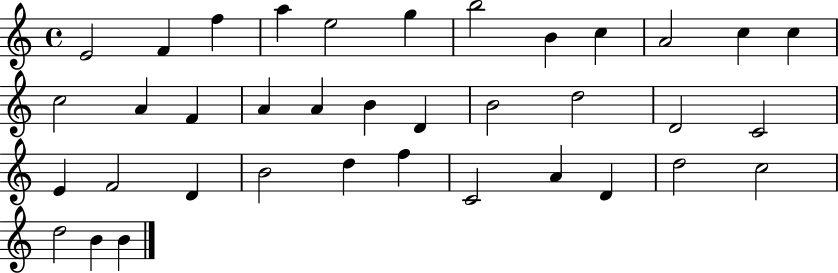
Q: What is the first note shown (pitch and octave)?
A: E4